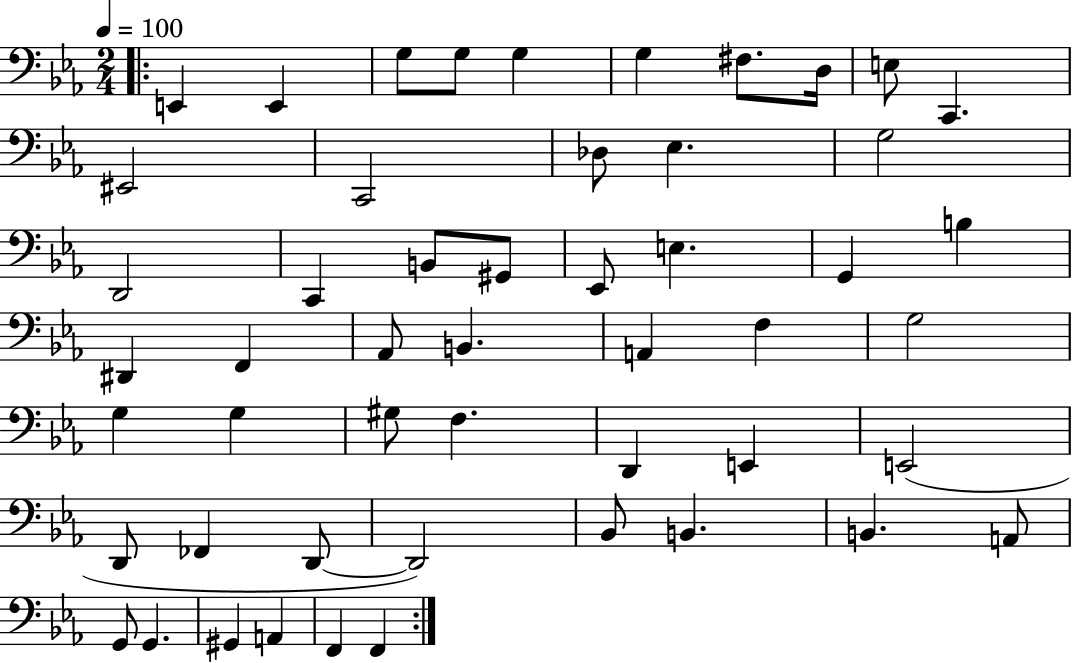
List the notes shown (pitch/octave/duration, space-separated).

E2/q E2/q G3/e G3/e G3/q G3/q F#3/e. D3/s E3/e C2/q. E#2/h C2/h Db3/e Eb3/q. G3/h D2/h C2/q B2/e G#2/e Eb2/e E3/q. G2/q B3/q D#2/q F2/q Ab2/e B2/q. A2/q F3/q G3/h G3/q G3/q G#3/e F3/q. D2/q E2/q E2/h D2/e Fb2/q D2/e D2/h Bb2/e B2/q. B2/q. A2/e G2/e G2/q. G#2/q A2/q F2/q F2/q